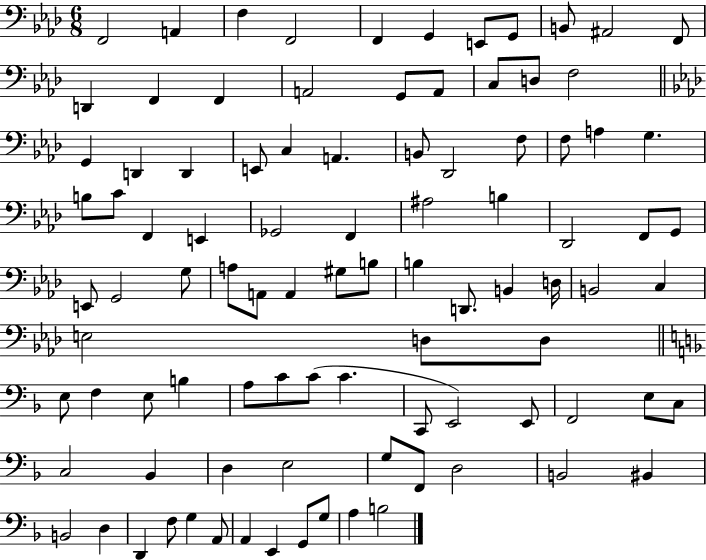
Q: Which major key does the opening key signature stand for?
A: Ab major